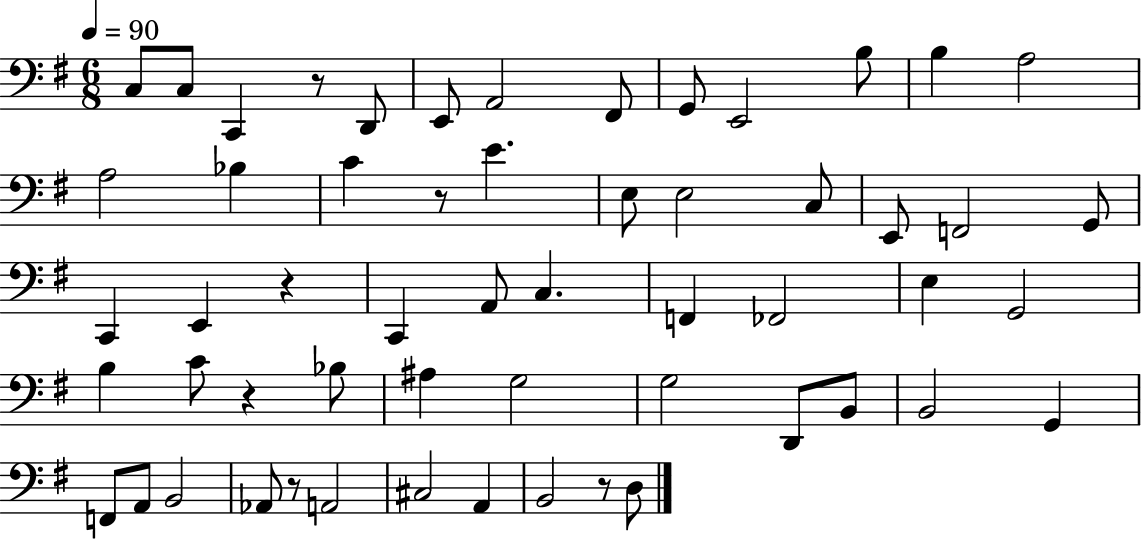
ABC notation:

X:1
T:
M:6/8
L:1/8
Q:1/4=90
K:G clef=bass
C, C, C,,2 z D,, | E,, A,,4 F,, | G,, E,,4 B, | B,2 A,4 |
A,4 _B,2 | C2 z E3 | E, E,4 C, | E,, =F,,4 G,, |
C,,2 E,,2 z2 | C,,2 A,, C,3 | =F,,2 _F,,4 | E,2 G,,4 |
B,2 C z2 _B, | ^A,2 G,4 | G,4 D,, B,, | B,,4 G,,2 |
=F,, A,, B,,4 | _A,, z =A,,4 | ^C,4 A,,2 | B,,4 z D, |]